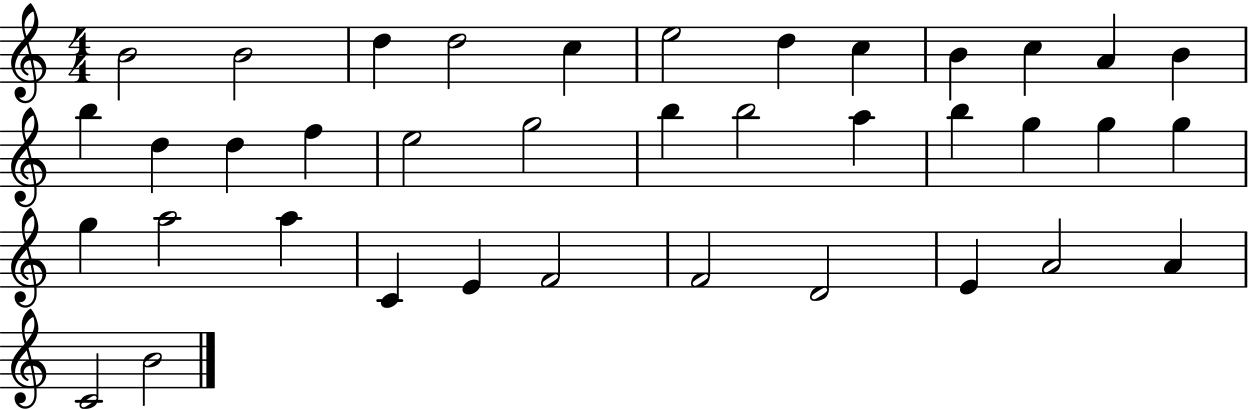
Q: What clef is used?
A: treble